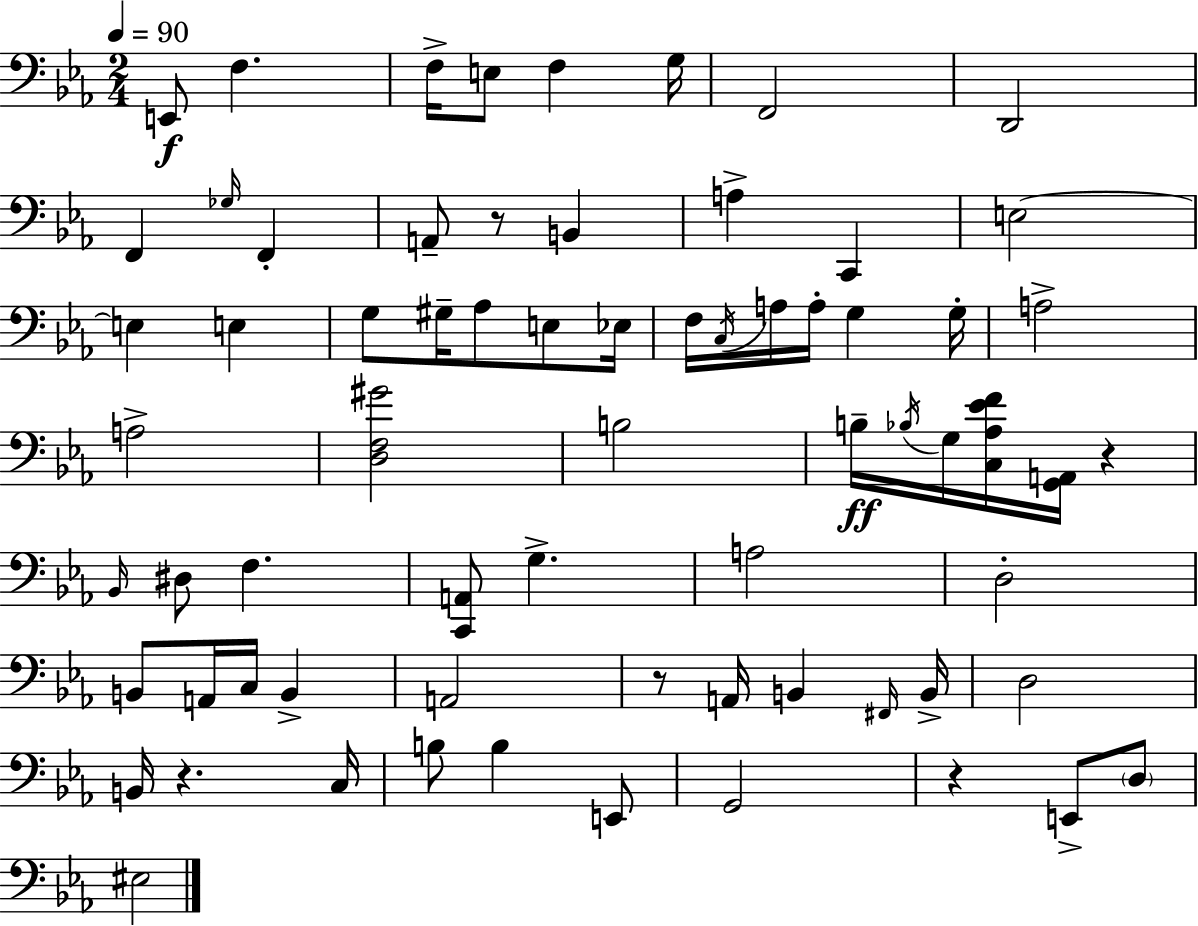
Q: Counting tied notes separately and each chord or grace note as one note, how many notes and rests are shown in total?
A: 69